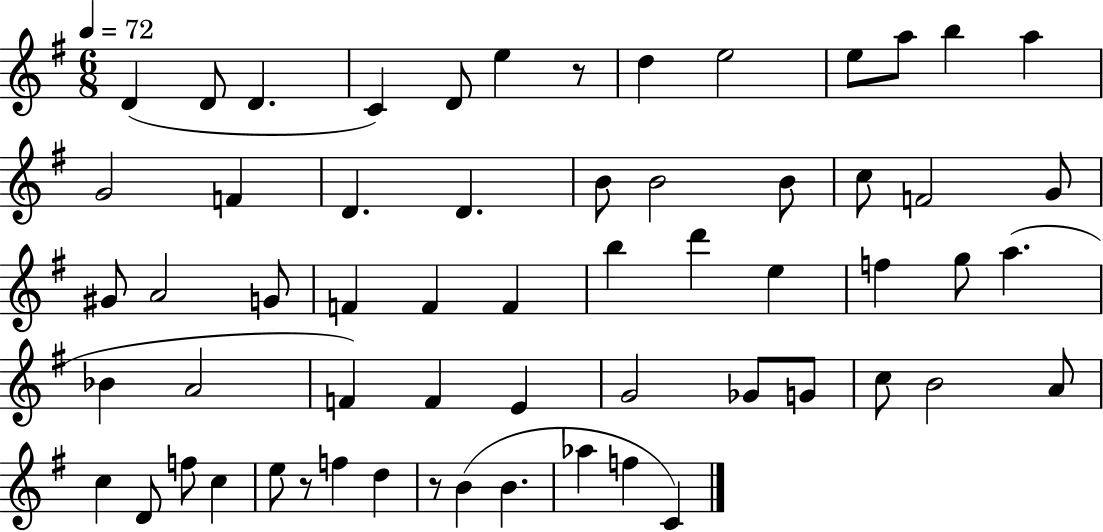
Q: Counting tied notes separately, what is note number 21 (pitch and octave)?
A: F4